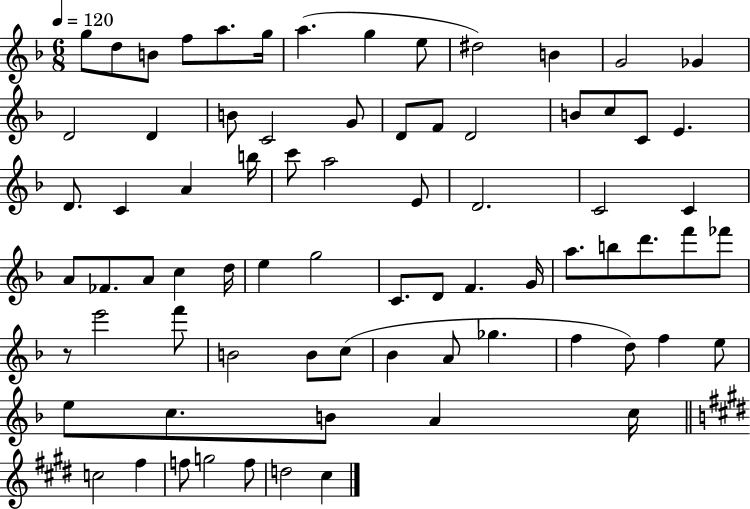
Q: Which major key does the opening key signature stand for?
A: F major